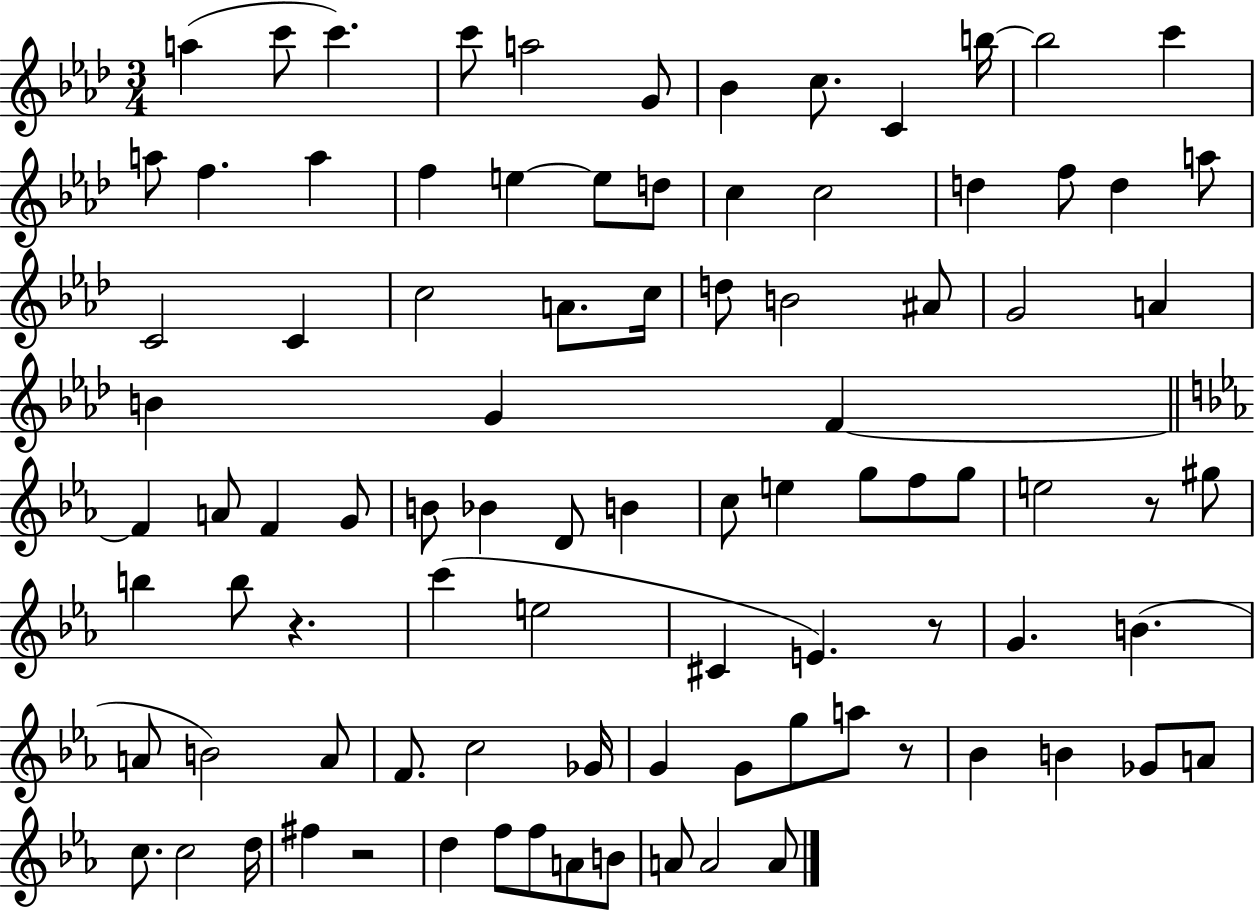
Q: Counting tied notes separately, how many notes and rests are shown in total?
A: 92